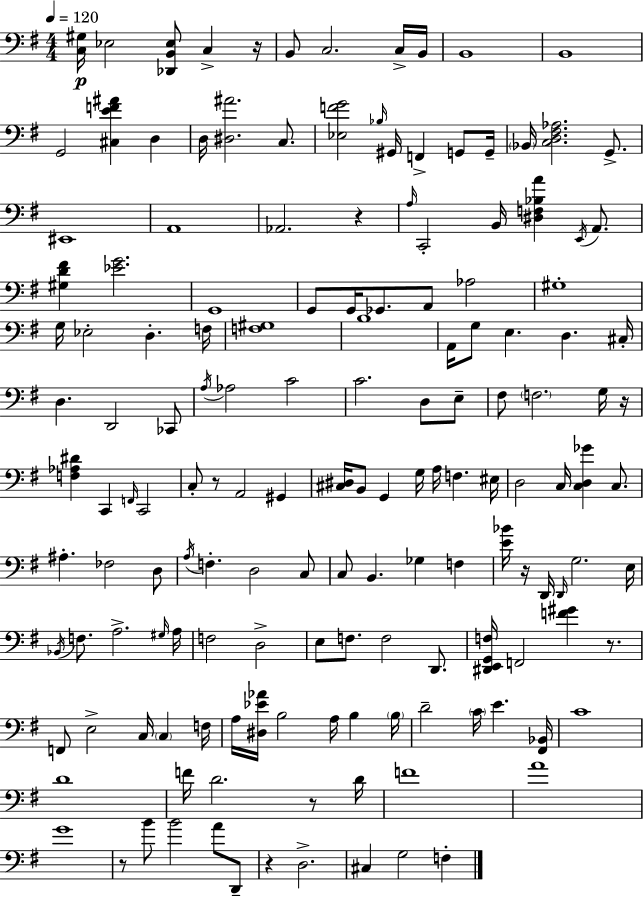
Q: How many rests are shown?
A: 9